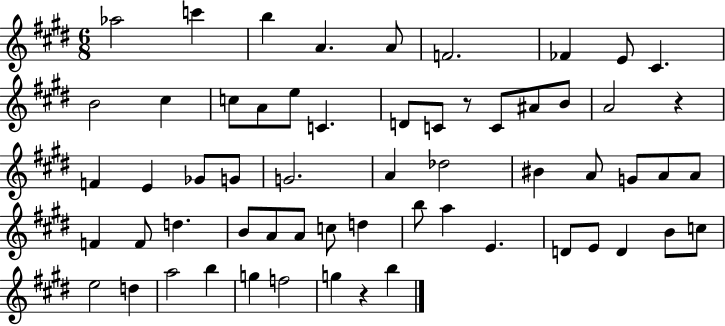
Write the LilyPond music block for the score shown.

{
  \clef treble
  \numericTimeSignature
  \time 6/8
  \key e \major
  aes''2 c'''4 | b''4 a'4. a'8 | f'2. | fes'4 e'8 cis'4. | \break b'2 cis''4 | c''8 a'8 e''8 c'4. | d'8 c'8 r8 c'8 ais'8 b'8 | a'2 r4 | \break f'4 e'4 ges'8 g'8 | g'2. | a'4 des''2 | bis'4 a'8 g'8 a'8 a'8 | \break f'4 f'8 d''4. | b'8 a'8 a'8 c''8 d''4 | b''8 a''4 e'4. | d'8 e'8 d'4 b'8 c''8 | \break e''2 d''4 | a''2 b''4 | g''4 f''2 | g''4 r4 b''4 | \break \bar "|."
}